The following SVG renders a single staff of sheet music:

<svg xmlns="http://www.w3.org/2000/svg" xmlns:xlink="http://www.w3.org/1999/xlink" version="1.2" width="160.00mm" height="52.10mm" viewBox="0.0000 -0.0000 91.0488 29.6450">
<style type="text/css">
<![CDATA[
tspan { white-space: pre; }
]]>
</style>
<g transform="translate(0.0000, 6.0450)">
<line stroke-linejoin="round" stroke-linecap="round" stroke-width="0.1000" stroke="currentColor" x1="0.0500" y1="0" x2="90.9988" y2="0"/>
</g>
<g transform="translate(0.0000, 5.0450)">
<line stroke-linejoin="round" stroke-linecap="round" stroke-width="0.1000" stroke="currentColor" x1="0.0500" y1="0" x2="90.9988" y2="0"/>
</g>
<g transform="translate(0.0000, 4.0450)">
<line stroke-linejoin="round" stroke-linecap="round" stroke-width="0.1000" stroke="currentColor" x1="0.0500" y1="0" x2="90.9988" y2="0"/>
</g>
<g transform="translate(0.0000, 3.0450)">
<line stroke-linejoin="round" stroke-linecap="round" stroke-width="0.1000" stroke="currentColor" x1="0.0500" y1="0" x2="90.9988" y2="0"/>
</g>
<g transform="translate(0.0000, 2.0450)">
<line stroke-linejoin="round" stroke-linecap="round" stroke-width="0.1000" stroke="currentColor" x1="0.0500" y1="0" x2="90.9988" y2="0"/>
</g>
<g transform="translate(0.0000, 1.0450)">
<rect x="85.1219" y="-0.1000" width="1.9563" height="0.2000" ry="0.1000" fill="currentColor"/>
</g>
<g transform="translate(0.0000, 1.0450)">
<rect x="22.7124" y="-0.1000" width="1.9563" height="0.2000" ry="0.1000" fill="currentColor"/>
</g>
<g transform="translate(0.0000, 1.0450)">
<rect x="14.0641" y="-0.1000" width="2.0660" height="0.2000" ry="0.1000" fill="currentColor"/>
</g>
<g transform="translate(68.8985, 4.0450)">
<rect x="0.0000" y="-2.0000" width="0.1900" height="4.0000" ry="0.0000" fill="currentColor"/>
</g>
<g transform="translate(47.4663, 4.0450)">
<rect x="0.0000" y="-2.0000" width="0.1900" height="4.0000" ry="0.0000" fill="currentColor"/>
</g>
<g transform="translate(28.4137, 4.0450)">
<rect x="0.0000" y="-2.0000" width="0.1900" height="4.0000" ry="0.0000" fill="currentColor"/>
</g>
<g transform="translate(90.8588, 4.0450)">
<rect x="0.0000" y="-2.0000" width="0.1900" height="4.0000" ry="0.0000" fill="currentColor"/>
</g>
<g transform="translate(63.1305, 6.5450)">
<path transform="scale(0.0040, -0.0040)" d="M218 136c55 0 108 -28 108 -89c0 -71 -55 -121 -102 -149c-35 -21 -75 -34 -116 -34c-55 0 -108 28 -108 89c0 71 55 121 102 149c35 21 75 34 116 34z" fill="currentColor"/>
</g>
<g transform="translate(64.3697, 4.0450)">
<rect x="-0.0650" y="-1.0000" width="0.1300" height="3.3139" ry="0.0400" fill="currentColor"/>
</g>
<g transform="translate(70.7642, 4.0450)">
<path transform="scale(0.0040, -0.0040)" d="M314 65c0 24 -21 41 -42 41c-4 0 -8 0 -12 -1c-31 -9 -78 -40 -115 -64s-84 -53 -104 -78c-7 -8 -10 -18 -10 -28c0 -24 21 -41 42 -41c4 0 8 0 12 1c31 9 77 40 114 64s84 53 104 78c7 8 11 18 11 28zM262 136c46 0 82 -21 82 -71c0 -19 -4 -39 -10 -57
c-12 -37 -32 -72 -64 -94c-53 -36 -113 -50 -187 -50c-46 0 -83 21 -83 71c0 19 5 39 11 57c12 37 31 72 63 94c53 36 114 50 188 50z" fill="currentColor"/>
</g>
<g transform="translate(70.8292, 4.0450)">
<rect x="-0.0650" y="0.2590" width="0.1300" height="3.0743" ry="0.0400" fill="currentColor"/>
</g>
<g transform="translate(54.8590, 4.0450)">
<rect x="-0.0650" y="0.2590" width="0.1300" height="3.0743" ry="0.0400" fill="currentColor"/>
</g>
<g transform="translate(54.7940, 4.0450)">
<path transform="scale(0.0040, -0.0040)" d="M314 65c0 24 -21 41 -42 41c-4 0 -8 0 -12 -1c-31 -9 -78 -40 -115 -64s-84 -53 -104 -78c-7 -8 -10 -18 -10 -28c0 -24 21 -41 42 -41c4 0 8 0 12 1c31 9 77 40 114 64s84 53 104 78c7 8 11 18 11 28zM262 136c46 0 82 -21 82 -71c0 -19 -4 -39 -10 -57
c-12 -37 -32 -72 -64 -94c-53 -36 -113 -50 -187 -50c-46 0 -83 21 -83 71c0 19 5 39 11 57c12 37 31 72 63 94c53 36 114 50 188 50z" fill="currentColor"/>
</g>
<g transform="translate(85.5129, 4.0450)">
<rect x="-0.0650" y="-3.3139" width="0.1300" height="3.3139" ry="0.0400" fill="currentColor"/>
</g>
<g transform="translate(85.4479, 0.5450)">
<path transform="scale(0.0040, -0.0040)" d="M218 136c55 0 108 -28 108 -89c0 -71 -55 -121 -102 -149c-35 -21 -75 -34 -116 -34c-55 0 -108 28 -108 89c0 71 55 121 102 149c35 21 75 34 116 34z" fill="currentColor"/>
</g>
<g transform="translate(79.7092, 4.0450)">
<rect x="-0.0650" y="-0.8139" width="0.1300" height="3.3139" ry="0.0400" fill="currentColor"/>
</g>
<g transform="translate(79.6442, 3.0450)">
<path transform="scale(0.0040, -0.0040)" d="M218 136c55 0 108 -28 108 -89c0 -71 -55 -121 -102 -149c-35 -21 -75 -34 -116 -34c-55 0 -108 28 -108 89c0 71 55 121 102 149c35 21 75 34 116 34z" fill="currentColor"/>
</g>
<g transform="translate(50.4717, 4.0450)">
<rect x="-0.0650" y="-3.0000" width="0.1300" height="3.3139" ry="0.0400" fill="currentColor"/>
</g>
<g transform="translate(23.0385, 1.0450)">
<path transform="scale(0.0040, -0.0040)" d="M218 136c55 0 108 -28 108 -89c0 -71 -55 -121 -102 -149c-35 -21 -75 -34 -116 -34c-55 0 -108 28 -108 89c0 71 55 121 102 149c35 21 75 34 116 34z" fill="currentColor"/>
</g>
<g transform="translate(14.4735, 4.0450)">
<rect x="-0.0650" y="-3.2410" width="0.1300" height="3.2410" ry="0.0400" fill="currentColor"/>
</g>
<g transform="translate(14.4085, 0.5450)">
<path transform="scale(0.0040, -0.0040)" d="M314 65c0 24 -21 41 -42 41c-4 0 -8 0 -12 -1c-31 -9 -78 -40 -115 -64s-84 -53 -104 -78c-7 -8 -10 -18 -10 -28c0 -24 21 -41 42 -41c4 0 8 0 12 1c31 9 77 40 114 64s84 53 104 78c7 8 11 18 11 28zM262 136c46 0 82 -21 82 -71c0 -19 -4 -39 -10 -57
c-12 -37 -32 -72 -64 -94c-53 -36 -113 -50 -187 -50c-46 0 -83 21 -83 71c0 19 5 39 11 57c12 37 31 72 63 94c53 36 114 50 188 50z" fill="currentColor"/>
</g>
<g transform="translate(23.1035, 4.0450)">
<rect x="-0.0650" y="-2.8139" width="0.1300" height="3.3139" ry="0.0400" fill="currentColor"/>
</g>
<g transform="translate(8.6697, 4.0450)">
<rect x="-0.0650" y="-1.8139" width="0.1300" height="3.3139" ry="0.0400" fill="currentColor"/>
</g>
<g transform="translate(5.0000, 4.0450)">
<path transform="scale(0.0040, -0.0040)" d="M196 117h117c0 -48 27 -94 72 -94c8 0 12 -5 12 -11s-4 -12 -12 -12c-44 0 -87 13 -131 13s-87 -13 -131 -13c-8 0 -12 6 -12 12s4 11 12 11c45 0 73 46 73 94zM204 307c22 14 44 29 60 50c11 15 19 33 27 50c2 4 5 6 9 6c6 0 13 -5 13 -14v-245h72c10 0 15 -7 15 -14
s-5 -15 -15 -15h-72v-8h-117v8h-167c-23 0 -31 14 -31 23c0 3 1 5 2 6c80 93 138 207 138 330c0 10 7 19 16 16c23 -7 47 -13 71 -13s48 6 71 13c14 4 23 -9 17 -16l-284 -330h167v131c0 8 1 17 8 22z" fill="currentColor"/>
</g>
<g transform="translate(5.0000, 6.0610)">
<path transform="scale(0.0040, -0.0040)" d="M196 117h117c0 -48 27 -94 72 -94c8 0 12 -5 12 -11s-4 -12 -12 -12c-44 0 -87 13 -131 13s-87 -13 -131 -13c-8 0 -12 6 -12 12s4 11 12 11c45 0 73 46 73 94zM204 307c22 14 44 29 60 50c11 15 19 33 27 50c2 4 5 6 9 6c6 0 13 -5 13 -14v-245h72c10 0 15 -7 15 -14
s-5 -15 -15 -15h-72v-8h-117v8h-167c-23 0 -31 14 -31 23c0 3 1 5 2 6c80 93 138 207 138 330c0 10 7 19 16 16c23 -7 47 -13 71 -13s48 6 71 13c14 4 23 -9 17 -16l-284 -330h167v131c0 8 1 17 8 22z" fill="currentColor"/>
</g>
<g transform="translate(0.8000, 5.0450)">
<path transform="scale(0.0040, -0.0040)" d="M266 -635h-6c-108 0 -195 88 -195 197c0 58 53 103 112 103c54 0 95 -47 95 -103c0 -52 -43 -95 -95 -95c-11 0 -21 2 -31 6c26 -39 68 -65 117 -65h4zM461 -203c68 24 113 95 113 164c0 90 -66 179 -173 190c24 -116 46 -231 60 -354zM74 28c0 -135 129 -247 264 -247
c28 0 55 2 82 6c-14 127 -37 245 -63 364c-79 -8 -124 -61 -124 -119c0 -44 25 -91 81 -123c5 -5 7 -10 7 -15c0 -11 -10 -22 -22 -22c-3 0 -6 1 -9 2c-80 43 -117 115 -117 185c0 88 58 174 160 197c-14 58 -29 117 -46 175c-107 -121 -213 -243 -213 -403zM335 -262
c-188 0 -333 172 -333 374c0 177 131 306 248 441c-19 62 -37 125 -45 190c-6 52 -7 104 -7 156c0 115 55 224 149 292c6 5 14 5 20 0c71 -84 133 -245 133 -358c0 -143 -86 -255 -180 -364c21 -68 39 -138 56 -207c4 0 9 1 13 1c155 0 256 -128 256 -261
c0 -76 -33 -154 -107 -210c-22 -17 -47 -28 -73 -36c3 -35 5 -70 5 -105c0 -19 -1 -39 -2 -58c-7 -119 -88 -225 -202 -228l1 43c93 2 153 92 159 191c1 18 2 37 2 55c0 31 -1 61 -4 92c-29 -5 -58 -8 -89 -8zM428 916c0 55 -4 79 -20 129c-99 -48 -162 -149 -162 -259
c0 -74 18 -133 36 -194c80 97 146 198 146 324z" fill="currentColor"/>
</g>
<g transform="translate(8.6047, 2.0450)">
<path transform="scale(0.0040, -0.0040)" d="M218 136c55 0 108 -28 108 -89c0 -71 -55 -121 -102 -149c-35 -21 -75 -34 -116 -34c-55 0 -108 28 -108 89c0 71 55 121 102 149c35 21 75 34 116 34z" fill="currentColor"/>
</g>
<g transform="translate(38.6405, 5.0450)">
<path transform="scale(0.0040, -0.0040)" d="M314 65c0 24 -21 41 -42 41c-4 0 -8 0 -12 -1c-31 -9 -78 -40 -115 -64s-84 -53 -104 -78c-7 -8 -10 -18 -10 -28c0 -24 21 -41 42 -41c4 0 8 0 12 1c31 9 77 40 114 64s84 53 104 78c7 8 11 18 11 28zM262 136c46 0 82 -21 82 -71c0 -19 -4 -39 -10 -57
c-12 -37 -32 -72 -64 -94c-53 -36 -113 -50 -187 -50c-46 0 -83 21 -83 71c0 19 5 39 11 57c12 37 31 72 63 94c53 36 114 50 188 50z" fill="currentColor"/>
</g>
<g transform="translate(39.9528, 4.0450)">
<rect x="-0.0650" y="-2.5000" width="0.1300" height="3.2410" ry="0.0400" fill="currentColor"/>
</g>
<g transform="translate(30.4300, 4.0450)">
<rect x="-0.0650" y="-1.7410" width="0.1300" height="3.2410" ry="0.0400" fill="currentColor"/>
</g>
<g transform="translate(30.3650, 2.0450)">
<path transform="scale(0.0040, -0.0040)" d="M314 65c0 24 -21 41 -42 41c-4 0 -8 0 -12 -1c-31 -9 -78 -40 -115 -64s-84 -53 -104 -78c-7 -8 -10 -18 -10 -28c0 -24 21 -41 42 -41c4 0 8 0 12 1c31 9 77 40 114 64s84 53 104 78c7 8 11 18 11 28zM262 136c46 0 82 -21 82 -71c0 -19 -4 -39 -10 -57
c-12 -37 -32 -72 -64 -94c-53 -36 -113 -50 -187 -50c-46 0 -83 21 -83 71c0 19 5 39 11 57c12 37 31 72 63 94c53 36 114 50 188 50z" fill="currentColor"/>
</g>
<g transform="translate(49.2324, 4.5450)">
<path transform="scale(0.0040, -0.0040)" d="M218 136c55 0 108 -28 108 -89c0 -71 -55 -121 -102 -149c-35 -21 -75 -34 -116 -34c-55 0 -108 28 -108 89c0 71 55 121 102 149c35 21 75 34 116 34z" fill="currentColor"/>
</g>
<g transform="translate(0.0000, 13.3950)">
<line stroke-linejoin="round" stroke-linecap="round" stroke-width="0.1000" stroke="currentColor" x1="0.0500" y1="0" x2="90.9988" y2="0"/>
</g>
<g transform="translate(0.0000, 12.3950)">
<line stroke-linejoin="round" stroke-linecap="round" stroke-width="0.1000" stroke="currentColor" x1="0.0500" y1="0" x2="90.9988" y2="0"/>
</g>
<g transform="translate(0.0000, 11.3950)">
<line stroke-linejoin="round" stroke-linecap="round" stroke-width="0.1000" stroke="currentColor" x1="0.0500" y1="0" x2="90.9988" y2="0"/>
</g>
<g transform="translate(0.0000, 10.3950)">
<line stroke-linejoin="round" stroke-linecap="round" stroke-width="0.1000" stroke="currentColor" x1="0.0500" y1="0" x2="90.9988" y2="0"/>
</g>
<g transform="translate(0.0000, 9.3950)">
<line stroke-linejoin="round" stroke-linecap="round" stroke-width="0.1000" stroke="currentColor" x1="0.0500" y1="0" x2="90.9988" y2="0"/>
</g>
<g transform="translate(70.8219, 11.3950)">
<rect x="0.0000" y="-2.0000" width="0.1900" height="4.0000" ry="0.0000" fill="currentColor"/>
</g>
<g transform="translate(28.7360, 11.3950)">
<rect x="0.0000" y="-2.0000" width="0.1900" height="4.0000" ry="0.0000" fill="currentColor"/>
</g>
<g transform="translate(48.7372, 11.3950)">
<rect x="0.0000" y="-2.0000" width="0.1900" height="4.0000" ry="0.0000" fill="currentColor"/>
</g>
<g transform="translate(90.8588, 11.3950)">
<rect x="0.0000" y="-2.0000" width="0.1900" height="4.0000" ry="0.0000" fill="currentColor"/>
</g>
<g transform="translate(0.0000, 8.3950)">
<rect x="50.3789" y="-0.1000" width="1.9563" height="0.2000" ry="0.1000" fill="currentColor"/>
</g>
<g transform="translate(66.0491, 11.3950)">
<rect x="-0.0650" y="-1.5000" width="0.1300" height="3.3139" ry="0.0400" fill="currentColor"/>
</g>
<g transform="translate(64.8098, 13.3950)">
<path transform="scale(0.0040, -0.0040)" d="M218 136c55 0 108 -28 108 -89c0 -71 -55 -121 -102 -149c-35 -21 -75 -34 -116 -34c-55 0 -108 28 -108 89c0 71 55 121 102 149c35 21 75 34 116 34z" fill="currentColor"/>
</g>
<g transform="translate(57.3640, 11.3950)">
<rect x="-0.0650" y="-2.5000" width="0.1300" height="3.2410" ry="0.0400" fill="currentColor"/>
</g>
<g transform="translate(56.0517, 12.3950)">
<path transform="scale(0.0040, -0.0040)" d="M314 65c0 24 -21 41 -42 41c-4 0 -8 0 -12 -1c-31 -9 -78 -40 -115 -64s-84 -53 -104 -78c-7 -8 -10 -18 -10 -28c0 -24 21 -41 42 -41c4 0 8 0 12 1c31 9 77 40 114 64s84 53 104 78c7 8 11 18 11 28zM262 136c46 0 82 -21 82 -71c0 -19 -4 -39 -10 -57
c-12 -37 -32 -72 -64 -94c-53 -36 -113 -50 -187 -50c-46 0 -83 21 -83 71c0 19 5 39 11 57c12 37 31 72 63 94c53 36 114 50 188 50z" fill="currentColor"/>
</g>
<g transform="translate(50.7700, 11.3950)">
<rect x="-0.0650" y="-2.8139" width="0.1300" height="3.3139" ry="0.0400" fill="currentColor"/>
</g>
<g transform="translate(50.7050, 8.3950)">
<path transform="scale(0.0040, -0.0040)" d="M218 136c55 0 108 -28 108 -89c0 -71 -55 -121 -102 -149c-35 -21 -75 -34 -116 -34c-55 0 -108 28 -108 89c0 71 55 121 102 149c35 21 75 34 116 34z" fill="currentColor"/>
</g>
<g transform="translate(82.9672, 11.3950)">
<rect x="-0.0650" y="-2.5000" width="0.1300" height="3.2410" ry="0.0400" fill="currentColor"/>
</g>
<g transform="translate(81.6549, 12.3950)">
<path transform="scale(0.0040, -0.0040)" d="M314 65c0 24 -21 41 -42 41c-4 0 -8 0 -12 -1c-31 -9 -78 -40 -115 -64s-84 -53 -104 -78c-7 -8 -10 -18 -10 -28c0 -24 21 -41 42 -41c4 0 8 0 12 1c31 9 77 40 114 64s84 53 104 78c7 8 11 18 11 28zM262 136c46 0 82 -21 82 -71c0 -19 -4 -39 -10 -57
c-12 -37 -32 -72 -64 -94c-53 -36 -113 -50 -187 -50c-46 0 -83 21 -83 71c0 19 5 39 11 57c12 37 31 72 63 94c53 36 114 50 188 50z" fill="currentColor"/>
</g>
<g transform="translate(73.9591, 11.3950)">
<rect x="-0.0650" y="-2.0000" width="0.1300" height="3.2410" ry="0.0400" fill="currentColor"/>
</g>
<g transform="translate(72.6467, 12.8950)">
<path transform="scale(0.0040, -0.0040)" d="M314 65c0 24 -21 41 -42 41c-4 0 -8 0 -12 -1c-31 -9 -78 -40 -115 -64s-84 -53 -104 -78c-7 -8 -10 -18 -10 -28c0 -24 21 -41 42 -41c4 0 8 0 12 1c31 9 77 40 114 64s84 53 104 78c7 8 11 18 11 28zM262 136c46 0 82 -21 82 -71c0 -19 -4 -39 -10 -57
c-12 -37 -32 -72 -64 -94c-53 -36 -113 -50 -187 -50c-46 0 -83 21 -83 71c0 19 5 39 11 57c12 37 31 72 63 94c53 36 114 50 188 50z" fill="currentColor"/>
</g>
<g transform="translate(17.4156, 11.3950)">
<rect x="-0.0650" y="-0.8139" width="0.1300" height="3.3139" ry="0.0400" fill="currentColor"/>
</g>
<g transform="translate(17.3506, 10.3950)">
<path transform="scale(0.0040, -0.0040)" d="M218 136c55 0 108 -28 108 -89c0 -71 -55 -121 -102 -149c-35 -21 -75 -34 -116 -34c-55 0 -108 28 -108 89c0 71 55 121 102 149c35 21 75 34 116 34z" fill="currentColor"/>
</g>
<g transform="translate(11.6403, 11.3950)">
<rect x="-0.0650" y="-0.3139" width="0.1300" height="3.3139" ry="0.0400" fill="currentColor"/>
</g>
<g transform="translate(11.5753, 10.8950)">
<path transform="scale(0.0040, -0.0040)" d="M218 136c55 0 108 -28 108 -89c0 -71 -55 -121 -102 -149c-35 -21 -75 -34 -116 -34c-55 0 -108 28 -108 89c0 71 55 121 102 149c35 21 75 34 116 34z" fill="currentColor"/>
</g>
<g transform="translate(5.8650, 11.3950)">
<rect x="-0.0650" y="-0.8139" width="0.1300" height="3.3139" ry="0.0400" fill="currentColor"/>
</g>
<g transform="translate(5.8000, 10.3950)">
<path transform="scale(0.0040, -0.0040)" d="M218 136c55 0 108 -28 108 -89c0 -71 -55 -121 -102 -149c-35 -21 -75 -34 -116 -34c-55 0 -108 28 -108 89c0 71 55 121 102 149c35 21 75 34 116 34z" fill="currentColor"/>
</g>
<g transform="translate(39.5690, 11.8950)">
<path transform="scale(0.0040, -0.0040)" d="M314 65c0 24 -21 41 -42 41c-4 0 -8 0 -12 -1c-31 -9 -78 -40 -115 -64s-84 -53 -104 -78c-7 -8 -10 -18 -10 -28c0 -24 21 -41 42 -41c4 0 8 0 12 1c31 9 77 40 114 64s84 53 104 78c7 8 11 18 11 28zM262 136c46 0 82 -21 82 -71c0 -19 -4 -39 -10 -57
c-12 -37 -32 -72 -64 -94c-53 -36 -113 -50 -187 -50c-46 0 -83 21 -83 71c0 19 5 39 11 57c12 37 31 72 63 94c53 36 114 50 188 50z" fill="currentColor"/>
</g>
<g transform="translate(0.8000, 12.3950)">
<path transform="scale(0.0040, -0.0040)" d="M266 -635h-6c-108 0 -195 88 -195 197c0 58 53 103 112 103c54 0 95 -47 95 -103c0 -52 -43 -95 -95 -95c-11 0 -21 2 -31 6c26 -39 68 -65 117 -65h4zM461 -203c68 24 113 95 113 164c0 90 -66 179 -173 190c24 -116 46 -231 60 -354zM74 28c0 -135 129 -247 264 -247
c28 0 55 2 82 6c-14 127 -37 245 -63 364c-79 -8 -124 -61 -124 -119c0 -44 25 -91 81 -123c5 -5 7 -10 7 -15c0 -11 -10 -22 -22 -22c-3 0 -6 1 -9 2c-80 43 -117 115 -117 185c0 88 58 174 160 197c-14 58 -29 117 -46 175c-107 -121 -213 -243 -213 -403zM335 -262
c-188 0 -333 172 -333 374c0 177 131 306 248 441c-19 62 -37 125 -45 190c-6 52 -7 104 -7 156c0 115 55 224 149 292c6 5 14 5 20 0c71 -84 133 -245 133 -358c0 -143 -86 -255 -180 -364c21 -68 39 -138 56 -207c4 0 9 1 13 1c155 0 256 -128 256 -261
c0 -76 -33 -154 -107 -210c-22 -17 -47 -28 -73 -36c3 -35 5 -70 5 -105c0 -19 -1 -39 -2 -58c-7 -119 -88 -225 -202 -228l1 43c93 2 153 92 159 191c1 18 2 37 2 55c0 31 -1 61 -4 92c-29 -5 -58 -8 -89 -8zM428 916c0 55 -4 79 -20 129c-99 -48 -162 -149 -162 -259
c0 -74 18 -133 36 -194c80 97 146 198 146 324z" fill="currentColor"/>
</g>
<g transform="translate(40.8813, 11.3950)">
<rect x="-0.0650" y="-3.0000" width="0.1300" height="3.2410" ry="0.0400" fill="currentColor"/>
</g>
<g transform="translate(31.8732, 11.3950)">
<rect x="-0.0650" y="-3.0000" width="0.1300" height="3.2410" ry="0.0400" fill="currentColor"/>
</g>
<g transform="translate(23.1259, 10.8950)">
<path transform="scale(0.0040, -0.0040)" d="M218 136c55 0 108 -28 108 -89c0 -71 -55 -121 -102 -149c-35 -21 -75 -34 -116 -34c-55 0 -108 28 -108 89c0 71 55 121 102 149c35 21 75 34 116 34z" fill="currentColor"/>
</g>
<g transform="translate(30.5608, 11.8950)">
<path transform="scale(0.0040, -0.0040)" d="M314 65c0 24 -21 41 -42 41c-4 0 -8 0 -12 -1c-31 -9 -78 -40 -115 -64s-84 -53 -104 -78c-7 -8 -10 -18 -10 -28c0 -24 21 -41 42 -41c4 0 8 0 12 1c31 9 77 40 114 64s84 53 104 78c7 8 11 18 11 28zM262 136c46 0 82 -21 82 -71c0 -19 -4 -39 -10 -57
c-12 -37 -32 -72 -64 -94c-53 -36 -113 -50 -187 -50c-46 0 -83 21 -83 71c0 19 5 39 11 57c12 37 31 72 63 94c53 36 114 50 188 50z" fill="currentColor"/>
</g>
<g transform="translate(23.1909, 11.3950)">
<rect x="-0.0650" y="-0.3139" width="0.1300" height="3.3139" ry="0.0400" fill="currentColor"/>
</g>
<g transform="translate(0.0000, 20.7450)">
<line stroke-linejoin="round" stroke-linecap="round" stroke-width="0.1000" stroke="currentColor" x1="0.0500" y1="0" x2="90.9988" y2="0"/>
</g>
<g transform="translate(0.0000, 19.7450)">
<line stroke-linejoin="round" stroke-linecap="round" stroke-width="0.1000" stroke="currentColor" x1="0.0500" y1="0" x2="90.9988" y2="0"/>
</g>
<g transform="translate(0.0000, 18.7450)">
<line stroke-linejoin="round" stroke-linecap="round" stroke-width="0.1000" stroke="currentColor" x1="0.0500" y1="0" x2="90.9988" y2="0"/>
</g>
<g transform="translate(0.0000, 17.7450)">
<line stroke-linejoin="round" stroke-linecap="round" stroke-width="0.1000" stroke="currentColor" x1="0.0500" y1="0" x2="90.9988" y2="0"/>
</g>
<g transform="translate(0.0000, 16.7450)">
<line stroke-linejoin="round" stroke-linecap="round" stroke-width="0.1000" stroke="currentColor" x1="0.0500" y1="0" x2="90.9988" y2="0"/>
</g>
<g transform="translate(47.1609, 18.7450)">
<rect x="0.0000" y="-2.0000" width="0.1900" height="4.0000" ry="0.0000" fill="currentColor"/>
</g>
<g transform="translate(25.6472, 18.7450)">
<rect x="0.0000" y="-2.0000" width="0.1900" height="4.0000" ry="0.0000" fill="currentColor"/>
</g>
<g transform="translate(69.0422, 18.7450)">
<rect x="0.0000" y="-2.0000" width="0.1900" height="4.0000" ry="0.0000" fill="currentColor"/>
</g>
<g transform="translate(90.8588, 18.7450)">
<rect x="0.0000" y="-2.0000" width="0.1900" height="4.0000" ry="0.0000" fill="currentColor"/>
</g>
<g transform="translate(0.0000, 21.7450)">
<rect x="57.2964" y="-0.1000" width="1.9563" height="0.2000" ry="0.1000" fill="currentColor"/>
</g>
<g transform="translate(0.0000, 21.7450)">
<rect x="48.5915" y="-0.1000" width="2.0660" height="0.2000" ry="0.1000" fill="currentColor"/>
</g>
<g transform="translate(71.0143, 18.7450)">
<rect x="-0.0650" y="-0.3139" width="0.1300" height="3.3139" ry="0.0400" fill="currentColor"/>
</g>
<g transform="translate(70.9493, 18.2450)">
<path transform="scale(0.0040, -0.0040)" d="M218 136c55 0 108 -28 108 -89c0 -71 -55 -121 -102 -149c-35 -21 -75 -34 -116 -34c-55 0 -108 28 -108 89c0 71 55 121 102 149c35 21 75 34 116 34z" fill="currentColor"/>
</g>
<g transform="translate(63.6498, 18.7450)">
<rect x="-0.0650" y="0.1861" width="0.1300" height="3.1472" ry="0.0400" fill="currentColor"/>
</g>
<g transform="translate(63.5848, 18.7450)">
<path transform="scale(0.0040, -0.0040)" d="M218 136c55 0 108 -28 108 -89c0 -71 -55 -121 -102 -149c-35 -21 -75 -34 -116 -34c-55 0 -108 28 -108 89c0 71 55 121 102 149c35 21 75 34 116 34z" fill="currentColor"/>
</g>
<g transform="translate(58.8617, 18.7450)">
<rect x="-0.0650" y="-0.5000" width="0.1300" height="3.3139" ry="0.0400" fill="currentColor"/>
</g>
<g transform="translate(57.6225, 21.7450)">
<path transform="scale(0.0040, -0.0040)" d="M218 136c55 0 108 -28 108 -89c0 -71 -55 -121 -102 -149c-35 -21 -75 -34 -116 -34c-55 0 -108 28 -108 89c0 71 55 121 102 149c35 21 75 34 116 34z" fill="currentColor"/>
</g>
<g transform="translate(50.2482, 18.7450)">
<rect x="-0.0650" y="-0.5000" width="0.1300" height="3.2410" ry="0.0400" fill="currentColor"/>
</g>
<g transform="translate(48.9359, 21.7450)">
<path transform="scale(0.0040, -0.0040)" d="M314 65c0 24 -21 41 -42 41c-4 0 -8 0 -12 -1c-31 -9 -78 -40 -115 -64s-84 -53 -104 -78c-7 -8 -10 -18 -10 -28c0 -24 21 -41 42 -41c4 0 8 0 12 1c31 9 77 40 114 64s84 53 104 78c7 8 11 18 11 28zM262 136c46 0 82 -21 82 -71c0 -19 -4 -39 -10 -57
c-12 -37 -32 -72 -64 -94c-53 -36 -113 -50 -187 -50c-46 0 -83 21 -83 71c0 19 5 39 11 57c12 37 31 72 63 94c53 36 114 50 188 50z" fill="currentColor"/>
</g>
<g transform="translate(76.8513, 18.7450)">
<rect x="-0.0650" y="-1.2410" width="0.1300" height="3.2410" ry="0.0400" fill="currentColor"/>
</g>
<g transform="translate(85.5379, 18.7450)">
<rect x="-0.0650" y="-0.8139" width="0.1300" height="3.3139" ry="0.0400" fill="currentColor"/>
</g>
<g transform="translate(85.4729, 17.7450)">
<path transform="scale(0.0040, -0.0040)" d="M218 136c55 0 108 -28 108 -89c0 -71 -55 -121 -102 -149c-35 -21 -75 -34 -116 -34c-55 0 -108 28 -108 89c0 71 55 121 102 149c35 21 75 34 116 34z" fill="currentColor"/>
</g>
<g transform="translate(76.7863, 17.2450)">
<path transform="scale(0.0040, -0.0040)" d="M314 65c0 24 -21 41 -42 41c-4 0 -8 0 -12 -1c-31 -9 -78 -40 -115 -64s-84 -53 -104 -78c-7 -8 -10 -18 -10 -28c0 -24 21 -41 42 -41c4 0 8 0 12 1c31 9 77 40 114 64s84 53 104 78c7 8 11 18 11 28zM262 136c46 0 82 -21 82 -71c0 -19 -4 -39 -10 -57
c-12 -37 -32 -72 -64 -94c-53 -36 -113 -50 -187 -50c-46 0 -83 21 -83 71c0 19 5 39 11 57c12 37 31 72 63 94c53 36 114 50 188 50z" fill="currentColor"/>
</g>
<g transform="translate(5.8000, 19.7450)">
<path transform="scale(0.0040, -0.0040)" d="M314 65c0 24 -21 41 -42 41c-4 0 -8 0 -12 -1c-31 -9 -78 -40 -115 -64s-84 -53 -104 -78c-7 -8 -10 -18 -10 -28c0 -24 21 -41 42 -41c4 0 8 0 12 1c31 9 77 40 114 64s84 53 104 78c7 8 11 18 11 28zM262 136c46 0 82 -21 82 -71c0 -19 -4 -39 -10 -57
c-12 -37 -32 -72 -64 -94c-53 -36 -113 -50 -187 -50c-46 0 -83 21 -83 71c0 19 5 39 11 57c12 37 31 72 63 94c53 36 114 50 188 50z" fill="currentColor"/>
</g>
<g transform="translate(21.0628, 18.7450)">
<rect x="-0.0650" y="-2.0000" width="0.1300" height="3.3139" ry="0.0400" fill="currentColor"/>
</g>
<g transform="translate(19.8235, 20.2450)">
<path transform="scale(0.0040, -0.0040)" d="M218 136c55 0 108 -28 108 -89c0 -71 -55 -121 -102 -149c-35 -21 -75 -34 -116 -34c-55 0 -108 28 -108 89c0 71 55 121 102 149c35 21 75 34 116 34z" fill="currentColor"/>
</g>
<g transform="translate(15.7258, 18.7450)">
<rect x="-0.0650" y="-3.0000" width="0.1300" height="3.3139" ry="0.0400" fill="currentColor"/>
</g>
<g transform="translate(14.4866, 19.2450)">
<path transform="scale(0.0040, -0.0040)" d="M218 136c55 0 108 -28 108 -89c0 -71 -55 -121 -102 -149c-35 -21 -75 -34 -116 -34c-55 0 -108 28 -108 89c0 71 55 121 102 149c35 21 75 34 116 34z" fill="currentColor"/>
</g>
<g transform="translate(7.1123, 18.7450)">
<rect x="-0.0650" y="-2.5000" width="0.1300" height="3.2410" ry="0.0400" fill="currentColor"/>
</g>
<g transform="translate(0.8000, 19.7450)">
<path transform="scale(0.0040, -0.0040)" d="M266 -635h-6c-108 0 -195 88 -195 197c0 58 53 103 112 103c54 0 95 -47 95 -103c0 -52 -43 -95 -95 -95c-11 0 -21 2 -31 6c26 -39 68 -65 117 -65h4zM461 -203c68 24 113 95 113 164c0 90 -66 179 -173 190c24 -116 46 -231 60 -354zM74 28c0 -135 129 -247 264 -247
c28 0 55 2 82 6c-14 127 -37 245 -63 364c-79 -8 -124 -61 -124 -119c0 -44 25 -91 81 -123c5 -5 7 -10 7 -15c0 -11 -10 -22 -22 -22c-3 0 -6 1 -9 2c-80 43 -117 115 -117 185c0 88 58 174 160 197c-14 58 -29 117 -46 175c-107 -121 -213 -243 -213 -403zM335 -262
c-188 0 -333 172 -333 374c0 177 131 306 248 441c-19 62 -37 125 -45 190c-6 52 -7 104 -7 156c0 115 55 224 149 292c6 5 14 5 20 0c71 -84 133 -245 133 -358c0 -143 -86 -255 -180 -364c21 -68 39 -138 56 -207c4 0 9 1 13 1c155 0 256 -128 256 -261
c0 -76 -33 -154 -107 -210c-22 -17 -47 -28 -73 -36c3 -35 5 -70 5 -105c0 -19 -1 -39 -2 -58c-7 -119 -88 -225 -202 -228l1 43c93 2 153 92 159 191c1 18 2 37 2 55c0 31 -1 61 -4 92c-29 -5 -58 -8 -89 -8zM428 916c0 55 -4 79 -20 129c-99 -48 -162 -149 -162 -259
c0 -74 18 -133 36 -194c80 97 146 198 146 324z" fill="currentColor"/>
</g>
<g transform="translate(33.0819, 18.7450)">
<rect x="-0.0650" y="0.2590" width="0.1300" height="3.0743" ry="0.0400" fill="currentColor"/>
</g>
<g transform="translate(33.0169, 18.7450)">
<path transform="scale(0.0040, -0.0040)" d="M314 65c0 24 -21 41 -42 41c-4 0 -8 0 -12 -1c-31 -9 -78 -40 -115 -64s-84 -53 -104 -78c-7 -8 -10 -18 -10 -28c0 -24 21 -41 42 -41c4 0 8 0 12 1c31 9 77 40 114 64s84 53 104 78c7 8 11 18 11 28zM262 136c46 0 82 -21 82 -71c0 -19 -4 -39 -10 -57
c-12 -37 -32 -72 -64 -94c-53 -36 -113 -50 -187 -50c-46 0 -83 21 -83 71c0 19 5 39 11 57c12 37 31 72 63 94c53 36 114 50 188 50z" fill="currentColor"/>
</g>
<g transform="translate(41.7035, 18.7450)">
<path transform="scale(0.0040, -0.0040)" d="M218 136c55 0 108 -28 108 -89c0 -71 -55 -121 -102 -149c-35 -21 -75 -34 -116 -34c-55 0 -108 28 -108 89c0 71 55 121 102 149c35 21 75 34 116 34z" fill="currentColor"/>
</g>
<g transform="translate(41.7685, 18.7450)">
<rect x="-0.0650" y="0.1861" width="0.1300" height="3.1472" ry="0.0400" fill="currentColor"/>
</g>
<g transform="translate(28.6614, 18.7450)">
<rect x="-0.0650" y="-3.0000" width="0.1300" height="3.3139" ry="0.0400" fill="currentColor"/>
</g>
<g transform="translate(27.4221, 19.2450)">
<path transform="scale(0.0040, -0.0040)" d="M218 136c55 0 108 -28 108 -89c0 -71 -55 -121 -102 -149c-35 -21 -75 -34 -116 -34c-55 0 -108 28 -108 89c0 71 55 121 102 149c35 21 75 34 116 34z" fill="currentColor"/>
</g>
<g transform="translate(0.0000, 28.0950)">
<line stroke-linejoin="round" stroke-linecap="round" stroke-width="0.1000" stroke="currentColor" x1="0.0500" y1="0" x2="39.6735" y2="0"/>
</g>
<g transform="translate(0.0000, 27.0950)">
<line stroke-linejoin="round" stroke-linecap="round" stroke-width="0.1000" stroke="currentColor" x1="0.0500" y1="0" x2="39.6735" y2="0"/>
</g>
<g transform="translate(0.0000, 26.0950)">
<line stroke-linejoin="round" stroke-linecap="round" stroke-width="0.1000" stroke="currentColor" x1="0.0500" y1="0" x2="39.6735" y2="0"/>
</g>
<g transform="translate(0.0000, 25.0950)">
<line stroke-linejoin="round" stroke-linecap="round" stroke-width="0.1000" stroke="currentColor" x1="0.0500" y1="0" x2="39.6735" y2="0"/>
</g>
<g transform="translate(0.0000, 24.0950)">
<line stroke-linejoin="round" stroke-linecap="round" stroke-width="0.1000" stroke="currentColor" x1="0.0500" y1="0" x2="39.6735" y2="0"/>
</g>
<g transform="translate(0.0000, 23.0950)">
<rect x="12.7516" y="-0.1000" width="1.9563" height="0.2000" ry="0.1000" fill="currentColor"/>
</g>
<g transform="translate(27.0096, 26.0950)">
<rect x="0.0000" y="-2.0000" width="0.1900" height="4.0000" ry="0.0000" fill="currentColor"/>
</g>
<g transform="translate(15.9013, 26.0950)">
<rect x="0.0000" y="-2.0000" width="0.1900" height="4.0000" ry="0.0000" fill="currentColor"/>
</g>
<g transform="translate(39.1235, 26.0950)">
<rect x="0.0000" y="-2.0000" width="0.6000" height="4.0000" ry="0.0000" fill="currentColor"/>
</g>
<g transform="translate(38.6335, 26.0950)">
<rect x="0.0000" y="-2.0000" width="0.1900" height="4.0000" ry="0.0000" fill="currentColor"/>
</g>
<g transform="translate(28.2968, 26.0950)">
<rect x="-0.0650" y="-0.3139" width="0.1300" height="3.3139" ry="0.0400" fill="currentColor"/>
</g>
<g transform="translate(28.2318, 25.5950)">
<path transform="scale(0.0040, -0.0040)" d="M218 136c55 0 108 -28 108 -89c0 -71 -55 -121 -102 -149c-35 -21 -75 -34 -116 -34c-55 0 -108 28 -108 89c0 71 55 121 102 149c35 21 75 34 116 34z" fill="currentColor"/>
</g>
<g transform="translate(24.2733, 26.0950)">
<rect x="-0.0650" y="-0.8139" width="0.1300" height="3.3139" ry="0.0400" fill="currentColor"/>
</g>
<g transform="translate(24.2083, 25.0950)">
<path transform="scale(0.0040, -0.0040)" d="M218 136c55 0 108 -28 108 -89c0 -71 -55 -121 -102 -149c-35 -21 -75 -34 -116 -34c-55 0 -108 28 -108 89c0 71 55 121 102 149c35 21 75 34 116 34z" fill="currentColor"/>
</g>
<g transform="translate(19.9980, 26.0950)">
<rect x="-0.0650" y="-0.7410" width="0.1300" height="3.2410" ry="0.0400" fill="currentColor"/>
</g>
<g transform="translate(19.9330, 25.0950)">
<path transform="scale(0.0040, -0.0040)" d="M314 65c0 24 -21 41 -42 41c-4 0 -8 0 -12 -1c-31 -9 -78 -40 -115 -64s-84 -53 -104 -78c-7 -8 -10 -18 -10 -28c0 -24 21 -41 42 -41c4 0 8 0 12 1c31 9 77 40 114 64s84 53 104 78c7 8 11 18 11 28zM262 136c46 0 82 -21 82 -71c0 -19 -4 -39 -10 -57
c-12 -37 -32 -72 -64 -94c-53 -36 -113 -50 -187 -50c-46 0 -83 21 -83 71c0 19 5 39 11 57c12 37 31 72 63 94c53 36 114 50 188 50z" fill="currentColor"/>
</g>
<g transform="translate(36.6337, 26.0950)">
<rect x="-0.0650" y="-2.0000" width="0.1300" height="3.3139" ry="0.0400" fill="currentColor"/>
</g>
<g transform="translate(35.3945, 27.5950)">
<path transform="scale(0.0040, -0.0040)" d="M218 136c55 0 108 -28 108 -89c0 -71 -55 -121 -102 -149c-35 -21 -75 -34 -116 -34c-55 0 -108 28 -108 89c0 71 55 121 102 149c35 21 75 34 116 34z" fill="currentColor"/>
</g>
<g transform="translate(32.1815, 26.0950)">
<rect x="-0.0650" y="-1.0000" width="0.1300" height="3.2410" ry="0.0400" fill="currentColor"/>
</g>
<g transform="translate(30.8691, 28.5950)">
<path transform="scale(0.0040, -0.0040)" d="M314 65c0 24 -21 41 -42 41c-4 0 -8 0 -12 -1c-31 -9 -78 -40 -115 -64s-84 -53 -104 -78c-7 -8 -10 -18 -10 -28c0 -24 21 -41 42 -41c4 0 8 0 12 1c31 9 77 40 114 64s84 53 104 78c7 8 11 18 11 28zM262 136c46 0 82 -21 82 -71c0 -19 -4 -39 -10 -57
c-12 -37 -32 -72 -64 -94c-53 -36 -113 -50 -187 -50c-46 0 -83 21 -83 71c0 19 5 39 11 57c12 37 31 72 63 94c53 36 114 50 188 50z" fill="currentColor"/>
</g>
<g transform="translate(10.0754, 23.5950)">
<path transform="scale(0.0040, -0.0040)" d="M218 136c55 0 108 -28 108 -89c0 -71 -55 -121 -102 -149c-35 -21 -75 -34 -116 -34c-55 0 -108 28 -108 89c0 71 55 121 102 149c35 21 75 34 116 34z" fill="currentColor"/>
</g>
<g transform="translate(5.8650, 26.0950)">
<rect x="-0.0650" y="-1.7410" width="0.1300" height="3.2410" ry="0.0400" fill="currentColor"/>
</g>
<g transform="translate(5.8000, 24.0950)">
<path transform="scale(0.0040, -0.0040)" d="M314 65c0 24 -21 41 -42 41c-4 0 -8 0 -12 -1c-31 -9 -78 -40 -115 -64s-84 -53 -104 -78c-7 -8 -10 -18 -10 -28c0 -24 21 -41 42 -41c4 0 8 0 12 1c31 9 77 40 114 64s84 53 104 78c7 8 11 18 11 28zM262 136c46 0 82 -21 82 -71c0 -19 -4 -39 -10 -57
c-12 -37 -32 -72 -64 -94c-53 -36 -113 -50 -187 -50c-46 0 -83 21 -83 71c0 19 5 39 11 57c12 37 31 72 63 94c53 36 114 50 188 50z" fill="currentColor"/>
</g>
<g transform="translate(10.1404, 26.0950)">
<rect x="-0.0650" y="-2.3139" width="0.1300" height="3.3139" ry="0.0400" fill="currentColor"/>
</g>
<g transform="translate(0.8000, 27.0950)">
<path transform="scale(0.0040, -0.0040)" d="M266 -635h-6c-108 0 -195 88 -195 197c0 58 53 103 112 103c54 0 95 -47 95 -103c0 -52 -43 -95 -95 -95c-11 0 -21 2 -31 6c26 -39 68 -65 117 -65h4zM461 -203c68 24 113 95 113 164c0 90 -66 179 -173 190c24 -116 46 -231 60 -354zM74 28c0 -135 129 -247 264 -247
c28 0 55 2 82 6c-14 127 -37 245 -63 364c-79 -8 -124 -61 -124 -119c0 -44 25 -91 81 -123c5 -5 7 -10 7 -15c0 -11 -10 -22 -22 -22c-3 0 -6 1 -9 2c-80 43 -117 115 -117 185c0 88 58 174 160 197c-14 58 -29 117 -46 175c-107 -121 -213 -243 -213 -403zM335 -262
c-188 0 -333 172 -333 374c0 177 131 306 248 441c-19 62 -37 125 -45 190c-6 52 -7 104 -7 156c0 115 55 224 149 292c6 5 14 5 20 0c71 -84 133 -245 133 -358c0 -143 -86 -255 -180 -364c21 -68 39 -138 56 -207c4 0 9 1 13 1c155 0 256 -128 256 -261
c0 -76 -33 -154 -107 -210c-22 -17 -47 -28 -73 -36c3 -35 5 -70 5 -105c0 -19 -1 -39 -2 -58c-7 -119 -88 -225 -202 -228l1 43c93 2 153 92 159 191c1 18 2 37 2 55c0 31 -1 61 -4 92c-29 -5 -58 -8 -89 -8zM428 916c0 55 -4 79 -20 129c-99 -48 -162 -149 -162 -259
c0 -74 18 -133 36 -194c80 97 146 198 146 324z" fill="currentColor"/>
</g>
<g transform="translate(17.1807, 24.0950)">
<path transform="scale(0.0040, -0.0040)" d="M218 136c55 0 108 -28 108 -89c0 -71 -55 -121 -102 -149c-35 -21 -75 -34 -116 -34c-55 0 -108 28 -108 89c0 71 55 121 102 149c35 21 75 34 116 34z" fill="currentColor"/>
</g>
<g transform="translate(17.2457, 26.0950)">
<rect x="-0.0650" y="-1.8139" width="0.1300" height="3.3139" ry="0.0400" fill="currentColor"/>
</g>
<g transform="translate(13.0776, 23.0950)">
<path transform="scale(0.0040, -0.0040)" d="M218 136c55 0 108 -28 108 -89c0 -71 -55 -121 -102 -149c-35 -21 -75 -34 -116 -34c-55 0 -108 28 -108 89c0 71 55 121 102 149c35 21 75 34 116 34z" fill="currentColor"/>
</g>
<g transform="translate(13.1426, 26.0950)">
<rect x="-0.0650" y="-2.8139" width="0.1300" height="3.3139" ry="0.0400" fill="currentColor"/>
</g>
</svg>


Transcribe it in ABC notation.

X:1
T:
M:4/4
L:1/8
K:C
f2 b4 a2 | f4 G4 | A2 B4 D2 | B4 d2 b2 |
d2 c2 d2 c2 | A4 A4 | a2 G4 E2 | F4 G4 |
G4 A2 F2 | A2 B4 B2 | C4 C2 B2 | c2 e4 d2 |
f4 g2 a2 | f2 d4 d2 | c2 D4 F2 |]